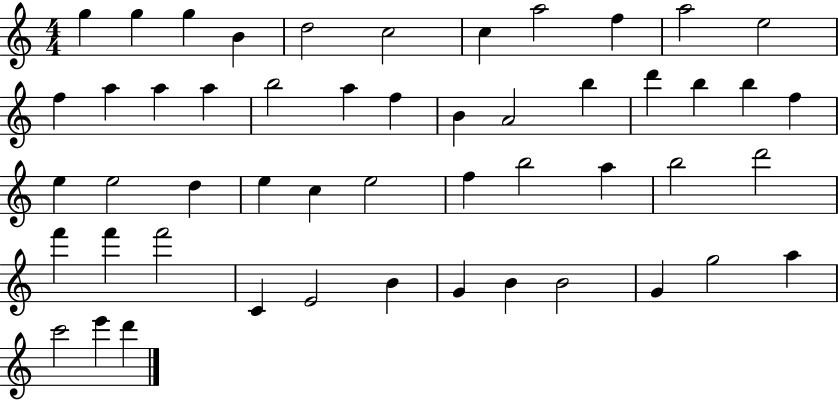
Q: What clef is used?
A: treble